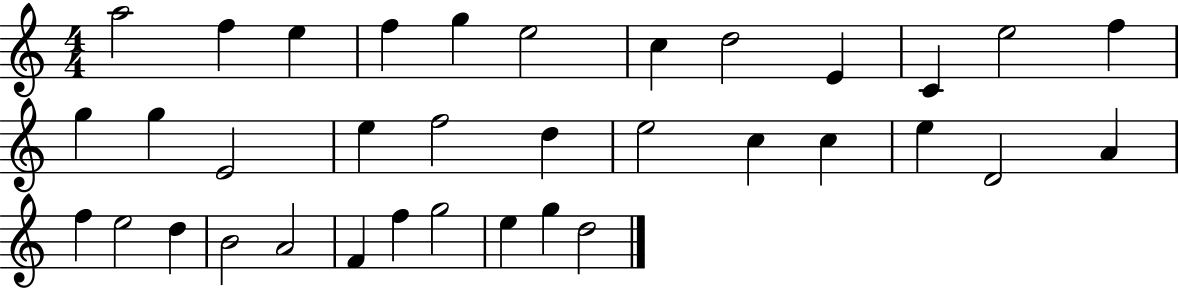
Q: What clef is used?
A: treble